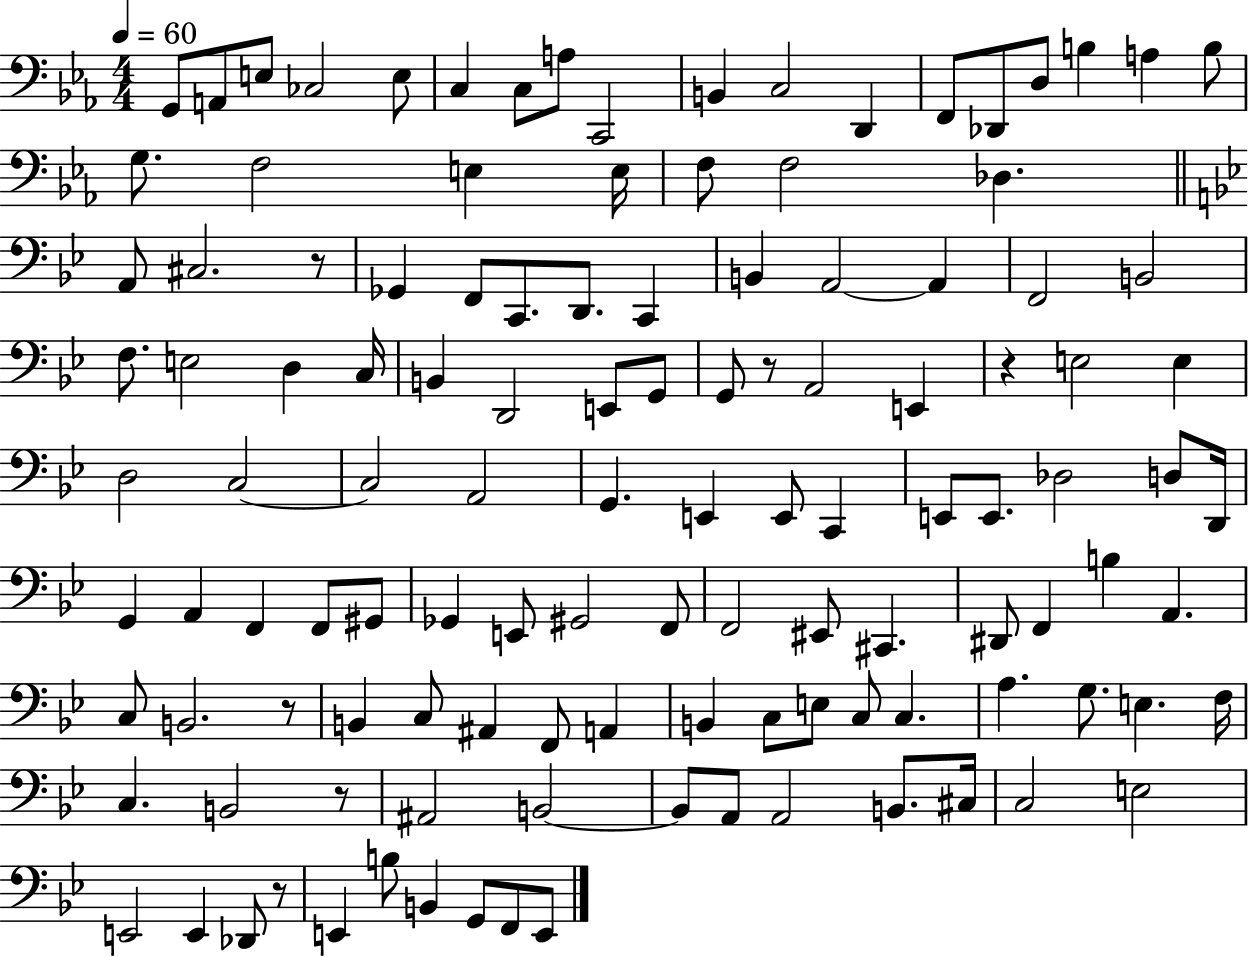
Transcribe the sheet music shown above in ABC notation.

X:1
T:
M:4/4
L:1/8
Q:1/4=60
K:Eb clef=bass
G,, =A,, =E, _C,4 =E, | C,2 C, =A, C,,4 | =B,,2 C,4 D,,2 | F,, _D,, =D, =B,2 =A,2 =B, |
G,3/2 F,4 =E,2 =E,/2 | F, F,4 _D,3 ||
K:Bb clef=bass
A,, ^C,6 z | _G,,2 F,, C,,3/2 D,,3/2 C,,2 | =B,,2 A,,4- A,,2 | F,,4 =B,,4 |
F,3/2 =E,4 D,2 C,/2 | =B,,2 D,,4 =E,, G,, | G,, z A,,4 =E,,2 | z2 =E,4 =E,2 |
D,4 C,4- | C,4 A,,4 | G,,3 =E,,2 =E,, C,,2 | =E,, =E,,3/2 _D,4 =D, =D,,/2 |
G,,2 A,,2 F,,2 F,, ^G,, | _G,,2 =E,, ^G,,4 F,, | F,,4 ^E,, ^C,,3 | ^D,, F,,2 =B,2 A,,3 |
C, =B,,6 z | =B,,2 C, ^A,,2 F,, =A,,2 | =B,,2 C, =E, C, C,3 | A,3 G,3/2 =E,3 F,/2 |
C,3 =B,,4 z | ^A,,4 =B,,4- | =B,, A,, A,,4 =B,,3/2 ^C,/2 | C,4 =E,4 |
=E,,4 =E,,2 _D,, z | =E,,2 =B, =B,,2 G,, F,, =E,, |]